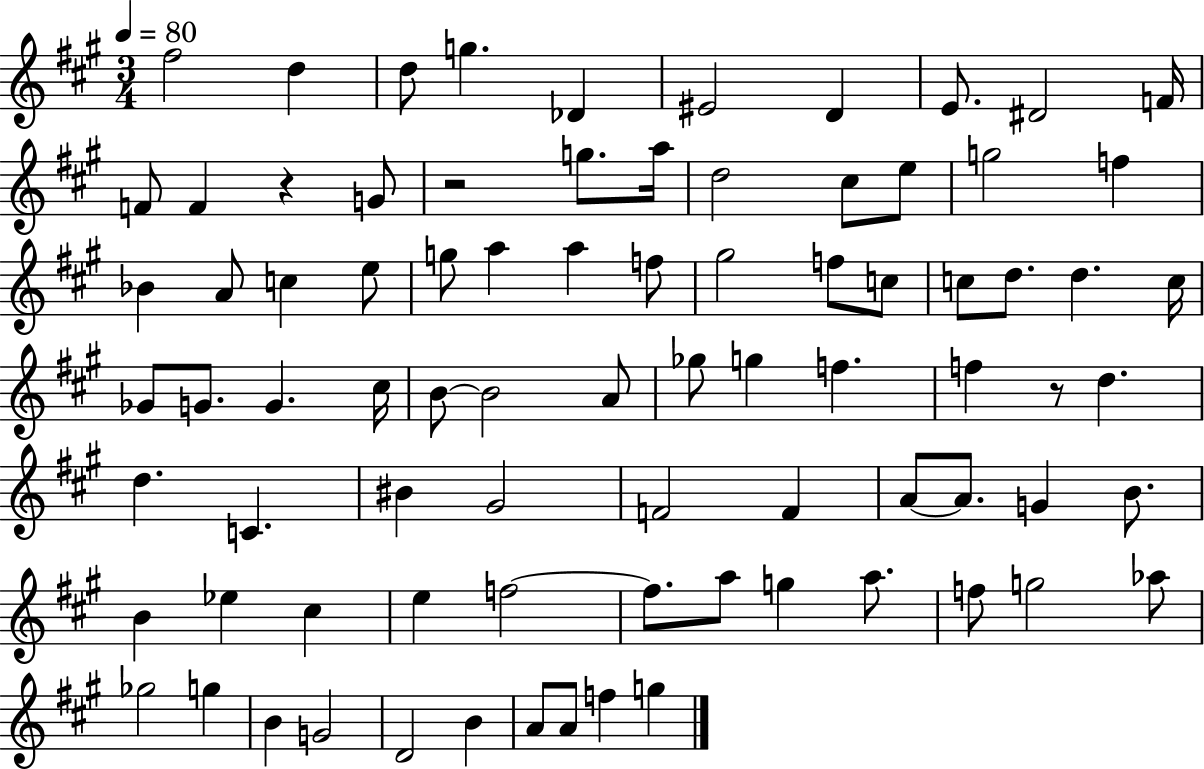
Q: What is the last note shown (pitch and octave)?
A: G5